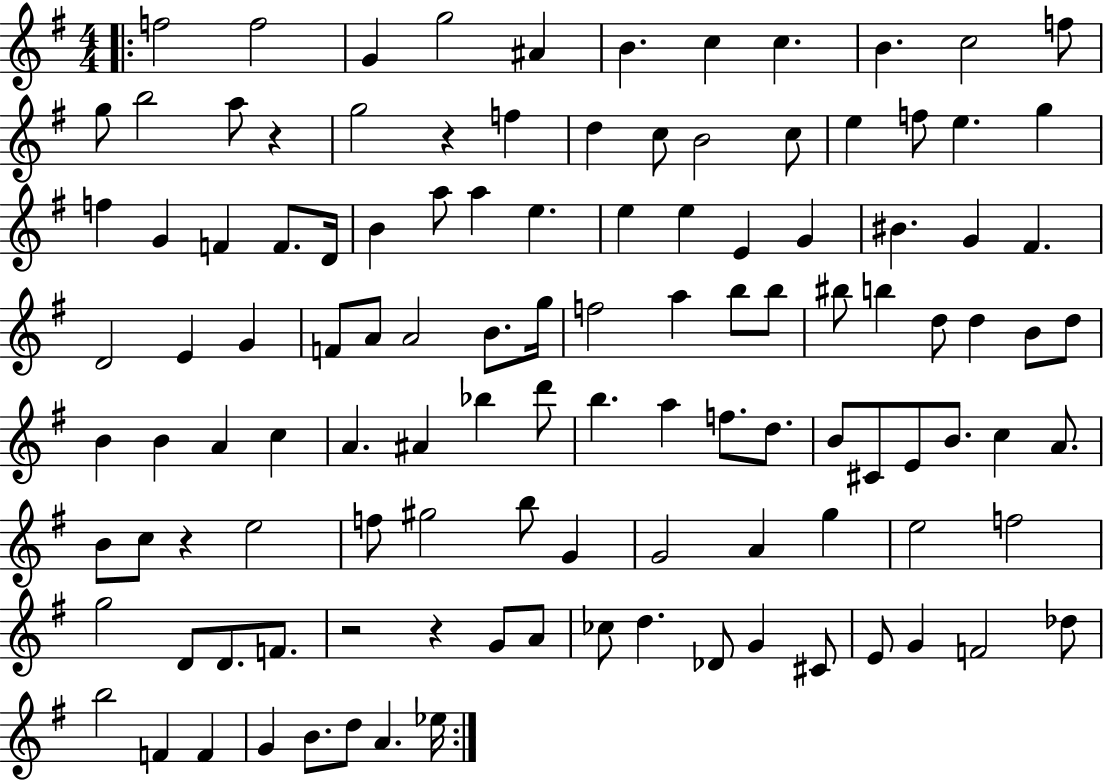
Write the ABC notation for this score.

X:1
T:
M:4/4
L:1/8
K:G
|: =f4 =f4 | G2 g4 ^A2 | B3 c2 c3 | B3 c4 =f |
g b4 a z2 | g4 z2 =f2 | d2 c B4 c | e2 =f e3 g2 |
=f2 G2 =F2 =F3/2 D/2 | B2 a a2 e3 | e2 e2 E2 G2 | ^B3 G2 F3 |
D4 E2 G2 | =F A A4 B3/2 g/2 | =f4 a2 b b | ^b =b2 d d2 =B d |
B2 B2 A2 c2 | A3 ^A2 _b2 d' | b3 a2 =f3/2 d3/2 | B ^C E B3/2 =c2 A3/2 |
B c z2 e4 | =f ^g4 b =G2 | G4 A2 g2 | e4 =f4 |
g4 D D3/2 =F3/2 | z4 z2 G A | _c d3 _D G2 ^C | E G2 =F4 _d |
b4 =F2 =F2 | G2 B3/2 d A3 _e/2 :|